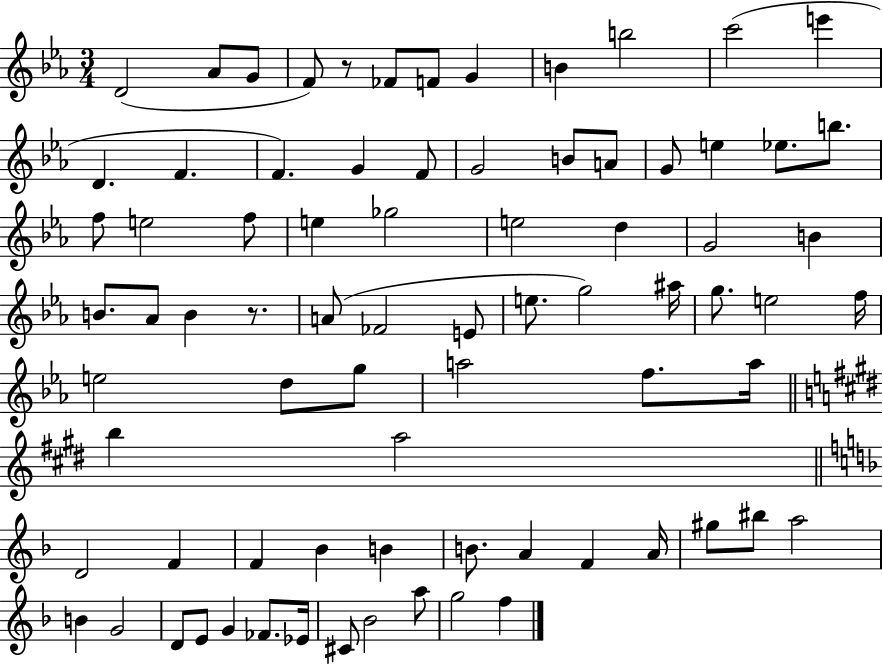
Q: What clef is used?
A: treble